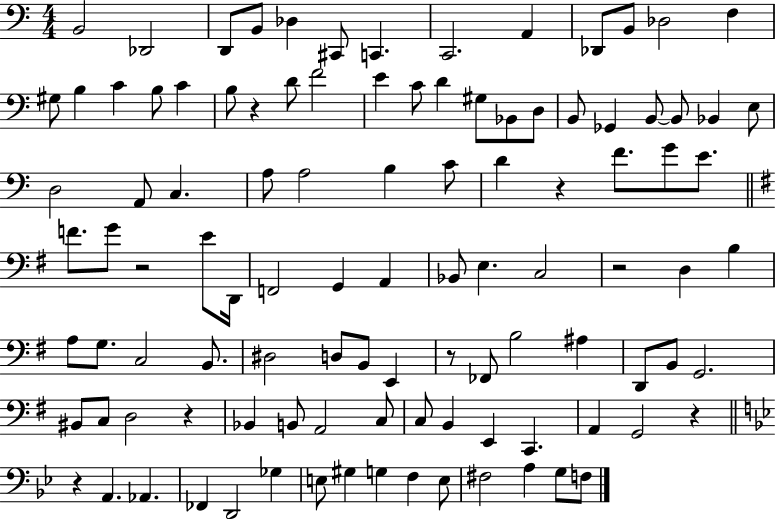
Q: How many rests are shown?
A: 8